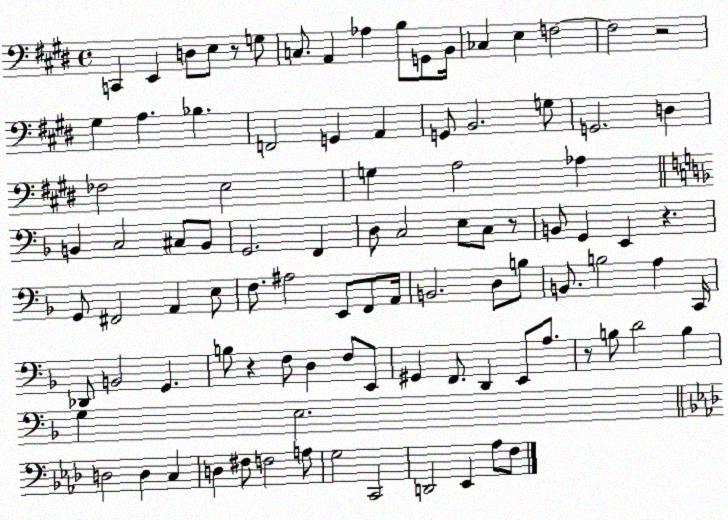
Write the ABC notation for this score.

X:1
T:
M:C
L:1/8
K:E clef=bass
=C,,2 E,,2 =D, E, z =G, | =C,3/2 A,,2 _A,2 B, =G,, B,,/2 | _C,2 E,2 =F,4- | =F,4 z4 |
G,2 A,3 _B,3 | =F,,4 =G,,2 A,,2 | =G,, B,,6 =G, | =G,,6 =D,2 |
_F,4 E,4 | =G,2 A,4 _A,2 ||
K:F clef=bass
=B,,2 C,4 ^C, =B,, | G,,6 F,,2 | D, C,4 E, C, z | =B,, G,,2 E,,2 z3 |
G,, ^F,,4 A,,2 E, | F,3/2 ^A,4 E,, F,, =A,,/2 | =B,,6 D, =B, | =B,,3/2 =B,4 A,2 C,,/2 |
_D,, =B,,4 G,,3 | =B, z2 F, D,2 F, E,, | ^G,,2 F,,3/2 D,,2 E,, A,3/2 | z =B, D4 =B,2 |
G,2 E,6 ||
K:Fm clef=bass
=D,4 =D,2 C,2 | =D,2 ^F, =F,4 =A, | G,4 C,,4 | =D,,4 E,,2 A, F, |]